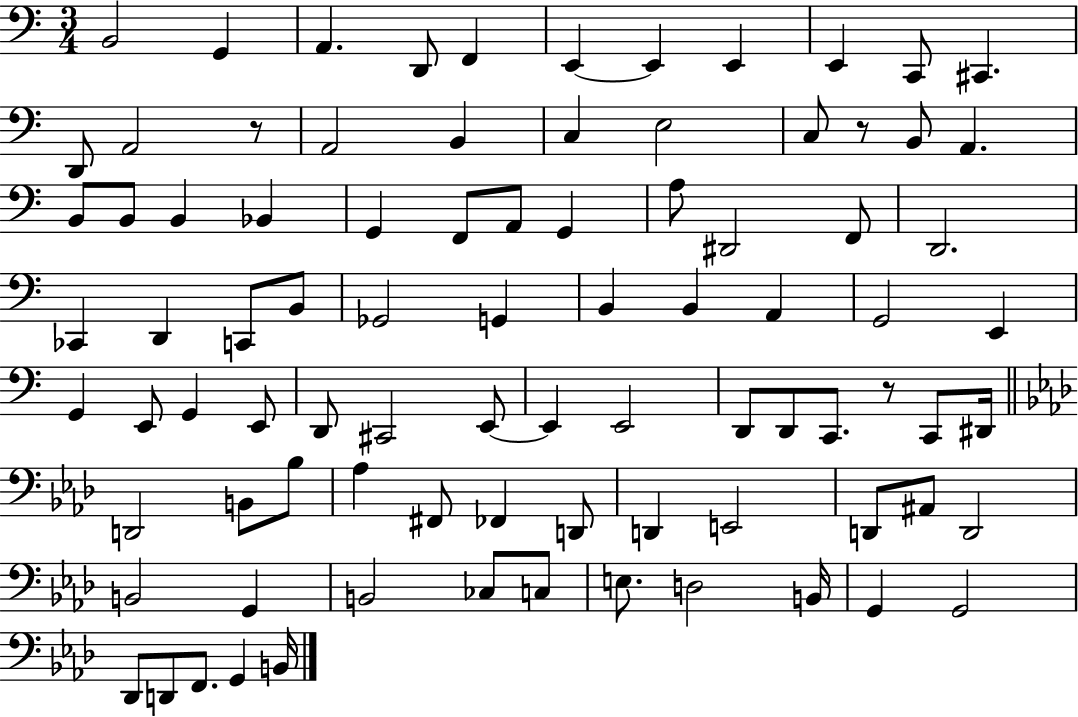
{
  \clef bass
  \numericTimeSignature
  \time 3/4
  \key c \major
  b,2 g,4 | a,4. d,8 f,4 | e,4~ e,4 e,4 | e,4 c,8 cis,4. | \break d,8 a,2 r8 | a,2 b,4 | c4 e2 | c8 r8 b,8 a,4. | \break b,8 b,8 b,4 bes,4 | g,4 f,8 a,8 g,4 | a8 dis,2 f,8 | d,2. | \break ces,4 d,4 c,8 b,8 | ges,2 g,4 | b,4 b,4 a,4 | g,2 e,4 | \break g,4 e,8 g,4 e,8 | d,8 cis,2 e,8~ | e,4 e,2 | d,8 d,8 c,8. r8 c,8 dis,16 | \break \bar "||" \break \key aes \major d,2 b,8 bes8 | aes4 fis,8 fes,4 d,8 | d,4 e,2 | d,8 ais,8 d,2 | \break b,2 g,4 | b,2 ces8 c8 | e8. d2 b,16 | g,4 g,2 | \break des,8 d,8 f,8. g,4 b,16 | \bar "|."
}